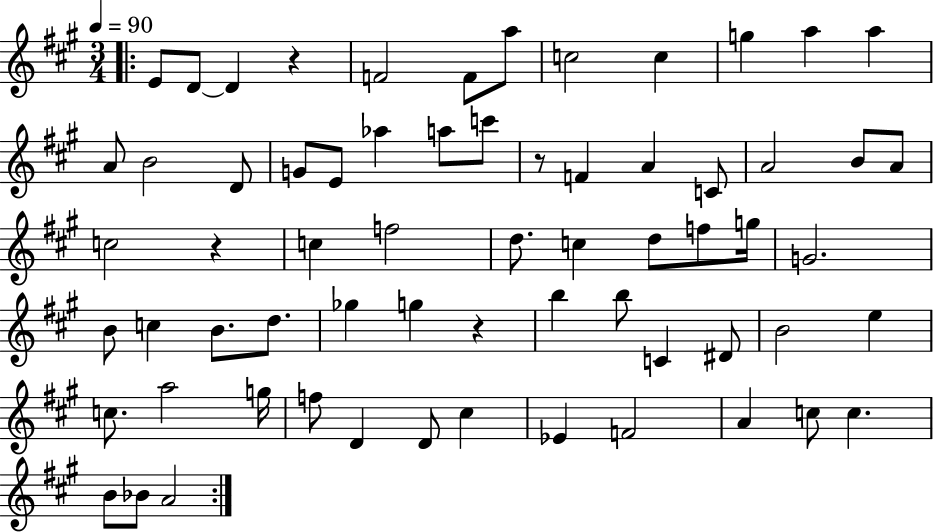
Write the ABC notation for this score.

X:1
T:
M:3/4
L:1/8
Q:1/4=90
K:A
|: E D- D2 z2 | =F4 =F a | =c4 =c2 | =g2 a2 a2 |
A B4 D | =G E _a2 =a =c' | z =F2 A2 =C | A4 B A |
=c4 z2 | =c2 =f4 | d3/2 =c2 d =f =g/2 | =G6 |
B =c2 B3/2 d3/2 | _g2 =g2 z2 | b2 b =C2 ^D | B4 e2 |
=c3/2 a4 =g/2 | =f D2 D c2 | _E2 =F4 | A2 =c =c3 |
B _B A4 :|